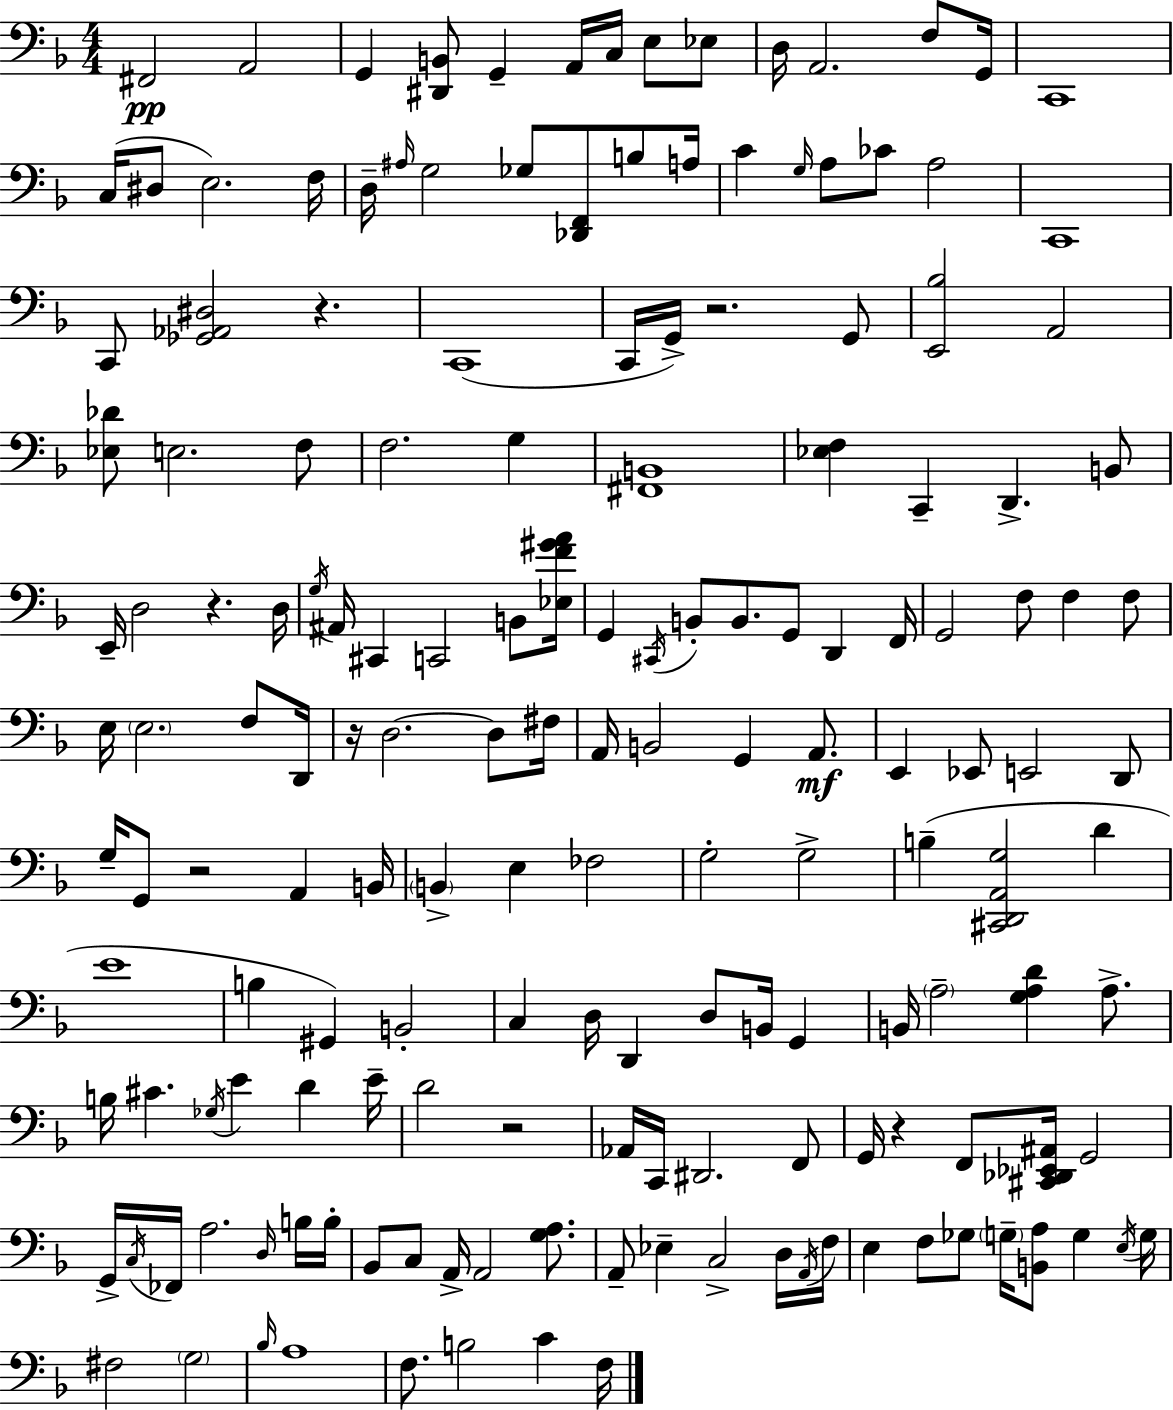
X:1
T:
M:4/4
L:1/8
K:Dm clef=bass
!pp!^F,,4 A,,4 | G,,2 [^D,,=B,,] !tenuto!G,,2 A,,/2 C,/2 E, _E, | D,/2 A,,6 F, G,,/2 | C,,8 |
(C,/2 ^D, E,6) F,/2 | !tenuto!D,/2 {^A,/2} G,4 _G, [_D,,F,,] =B, =A,/2 | C2 {G,/2} A, _C A,4 | C,,8 |
C,, [_G,,_A,,^D,]4 z3 | (C,,8 | C,,/2 !accent!G,,/2) z6 G,, | [E,,B,]4 A,,4 |
[_E,_D] =E,6 F, | F,6 G,2 | [^F,,=B,,]8 | [_E,F,]2 !tenuto!C,,2 !accent!D,,3 =B,, |
!tenuto!E,,/2 D,4 z3 D,/2 | {/G,/2} ^A,,/2 ^C,,2 =C,,4 =B,, [_E,F^G=A]/2 | G,,2 {/^C,,/2} .=B,, =B,,3/2 G,, D,,2 F,,/2 | G,,4 F, F,2 F, |
E,/2 E,6 F, D,,/2 | z/2 D,6- D, ^F,/2 | A,,/2 =B,,4 G,,2 !mf!A,,3/2 | E,,2 _E,, =E,,4 D,, |
!tenuto!G,/2 G,, z4 A,,2 =B,,/2 | !accent!=B,,2 E,2 _F,4 | .G,4 !accent!G,4 | (!tenuto!=B,2 [^C,,D,,A,,G,]4 D2 |
E8 | =B,2 ^G,,2) .=B,,4 | C,2 D,/2 D,,2 D, =B,,/2 G,,2 | =B,,/2 !tenuto!A,4 [G,A,D]2 !accent!A,3/2 |
=B,/2 ^C3 {/_G,/2} E2 D2 !tenuto!E/2 | D4 z4 | _A,,/2 C,,/2 ^D,,6 F,, | G,,/2 z2 F,, [^C,,_D,,_E,,^A,,]/2 G,,4 |
!accent!G,,/2 {/C,/2} _F,,/2 A,6 {D,/2} =B,/2 .=B,/2 | B,, C, !accent!A,,/2 A,,4 [G,A,]3/2 | !tenuto!A,, !tenuto!_E,2 !accent!C,4 D,/2 {/A,,/2} F,/2 | E,2 F, _G, !tenuto!=G,/2 [=B,,A,] =G,2 {/E,/2} =G,/2 |
^F,4 G,4 | {B,/2} A,8 | F,3/2 =B,4 C2 F,/2 |]